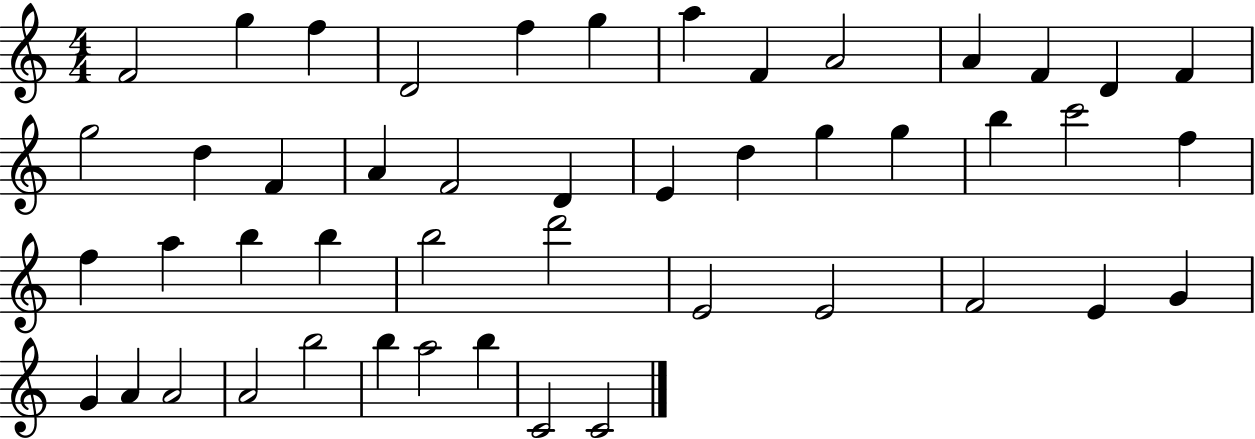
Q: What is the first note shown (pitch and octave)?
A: F4